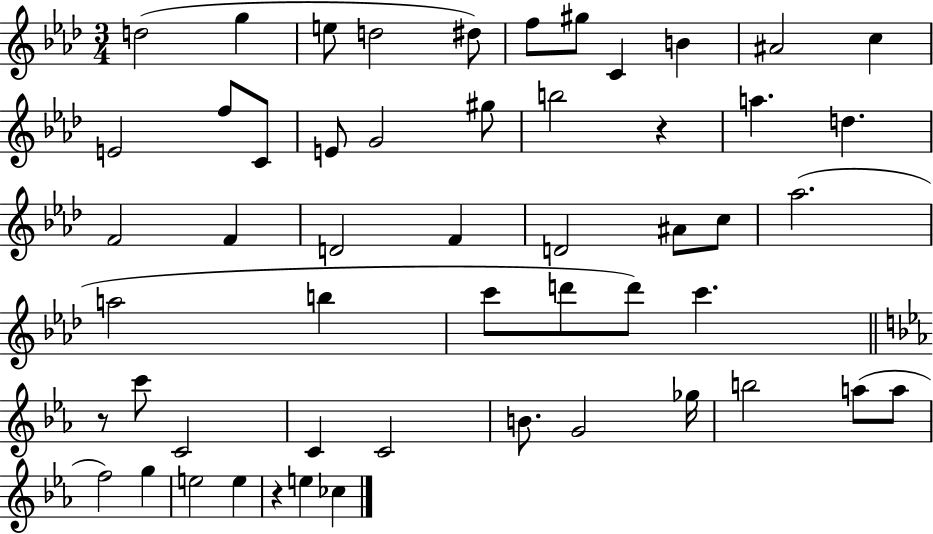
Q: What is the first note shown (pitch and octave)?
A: D5